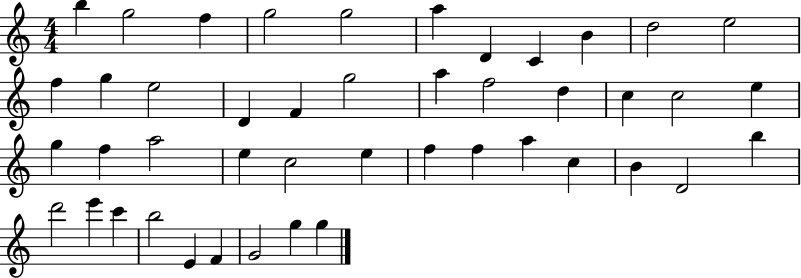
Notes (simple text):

B5/q G5/h F5/q G5/h G5/h A5/q D4/q C4/q B4/q D5/h E5/h F5/q G5/q E5/h D4/q F4/q G5/h A5/q F5/h D5/q C5/q C5/h E5/q G5/q F5/q A5/h E5/q C5/h E5/q F5/q F5/q A5/q C5/q B4/q D4/h B5/q D6/h E6/q C6/q B5/h E4/q F4/q G4/h G5/q G5/q